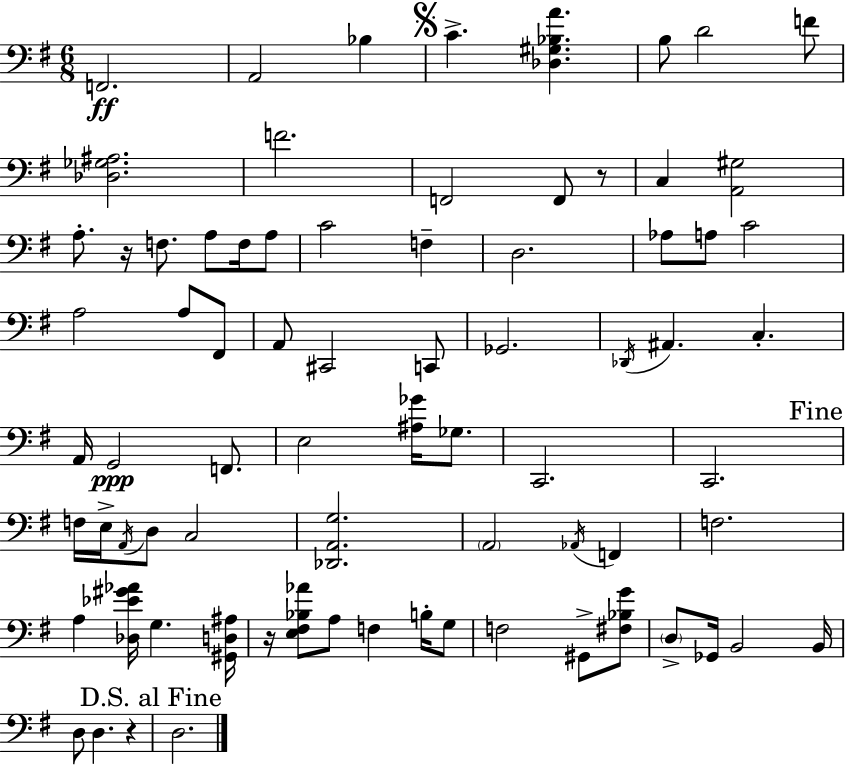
F2/h. A2/h Bb3/q C4/q. [Db3,G#3,Bb3,A4]/q. B3/e D4/h F4/e [Db3,Gb3,A#3]/h. F4/h. F2/h F2/e R/e C3/q [A2,G#3]/h A3/e. R/s F3/e. A3/e F3/s A3/e C4/h F3/q D3/h. Ab3/e A3/e C4/h A3/h A3/e F#2/e A2/e C#2/h C2/e Gb2/h. {Db2/s} A#2/q. C3/q. A2/s G2/h F2/e. E3/h [A#3,Gb4]/s Gb3/e. C2/h. C2/h. F3/s E3/s {A2/s} D3/e C3/h [Db2,A2,G3]/h. A2/h {Ab2/s} F2/q F3/h. A3/q [Db3,Eb4,G#4,Ab4]/s G3/q. [G#2,D3,A#3]/s R/s [E3,F#3,Bb3,Ab4]/e A3/e F3/q B3/s G3/e F3/h G#2/e [F#3,Bb3,G4]/e D3/e Gb2/s B2/h B2/s D3/e D3/q. R/q D3/h.